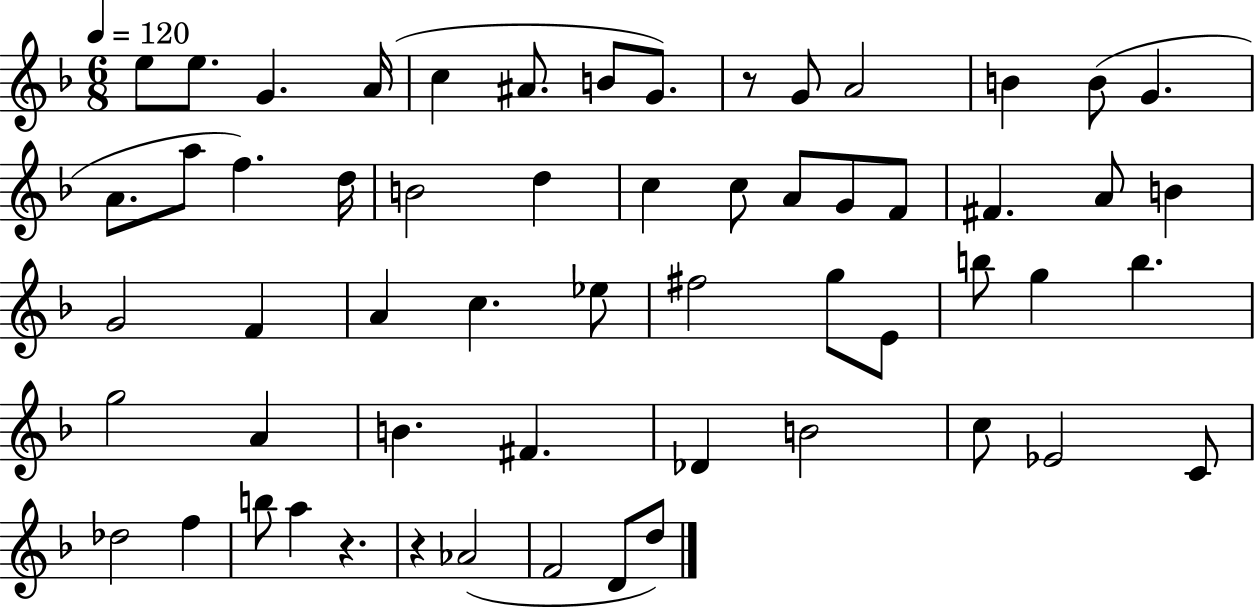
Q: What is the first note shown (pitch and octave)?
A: E5